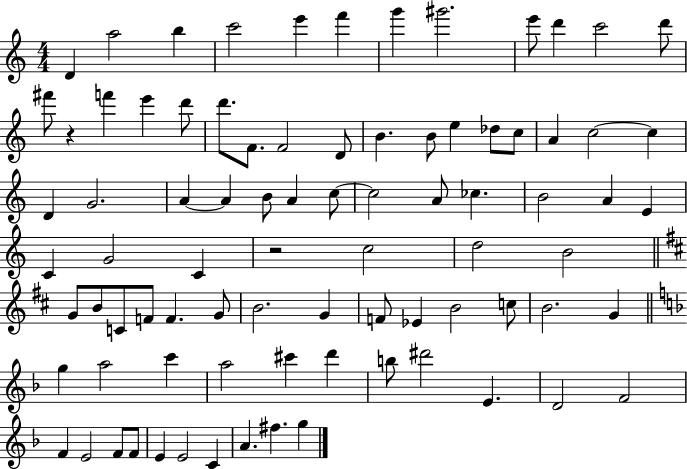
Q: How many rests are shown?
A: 2